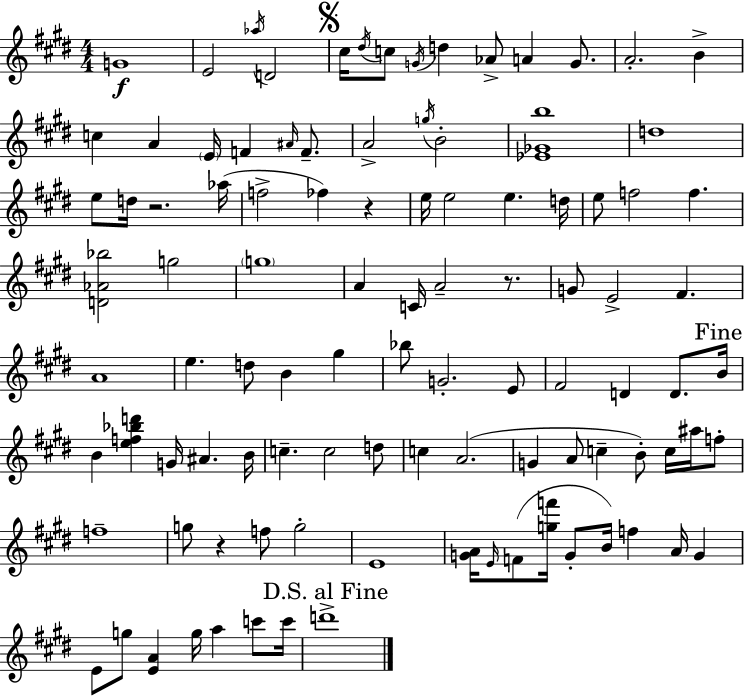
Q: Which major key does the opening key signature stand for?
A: E major